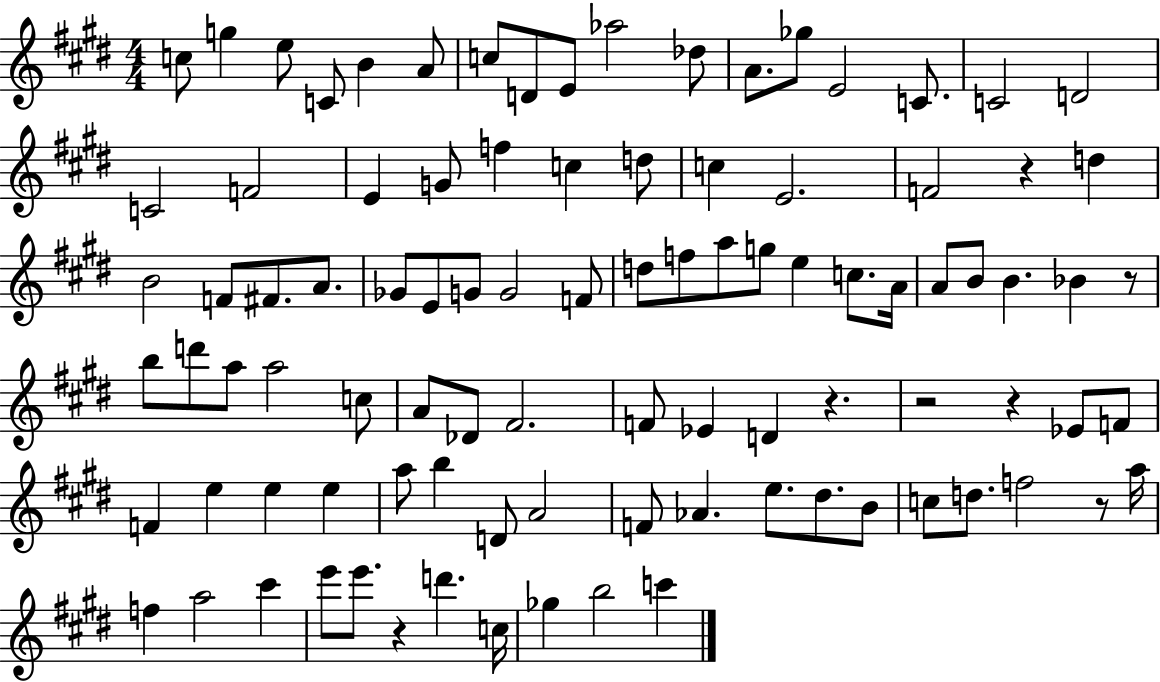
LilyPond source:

{
  \clef treble
  \numericTimeSignature
  \time 4/4
  \key e \major
  c''8 g''4 e''8 c'8 b'4 a'8 | c''8 d'8 e'8 aes''2 des''8 | a'8. ges''8 e'2 c'8. | c'2 d'2 | \break c'2 f'2 | e'4 g'8 f''4 c''4 d''8 | c''4 e'2. | f'2 r4 d''4 | \break b'2 f'8 fis'8. a'8. | ges'8 e'8 g'8 g'2 f'8 | d''8 f''8 a''8 g''8 e''4 c''8. a'16 | a'8 b'8 b'4. bes'4 r8 | \break b''8 d'''8 a''8 a''2 c''8 | a'8 des'8 fis'2. | f'8 ees'4 d'4 r4. | r2 r4 ees'8 f'8 | \break f'4 e''4 e''4 e''4 | a''8 b''4 d'8 a'2 | f'8 aes'4. e''8. dis''8. b'8 | c''8 d''8. f''2 r8 a''16 | \break f''4 a''2 cis'''4 | e'''8 e'''8. r4 d'''4. c''16 | ges''4 b''2 c'''4 | \bar "|."
}